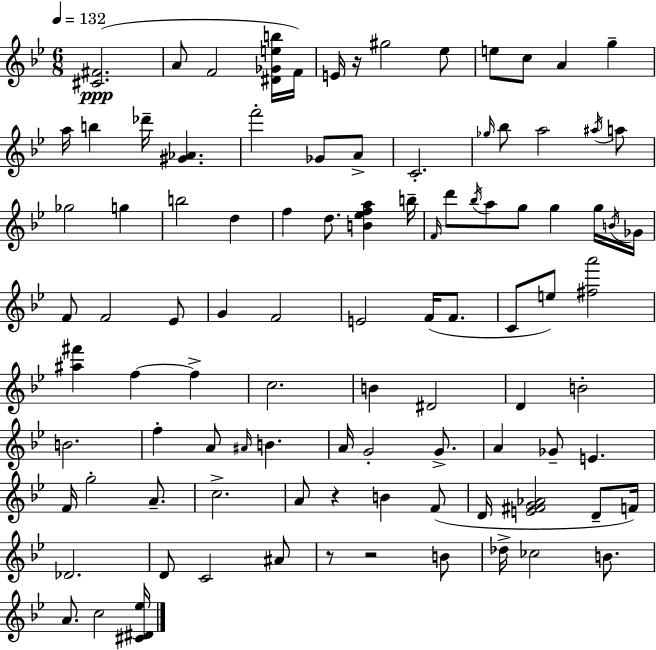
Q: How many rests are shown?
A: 4